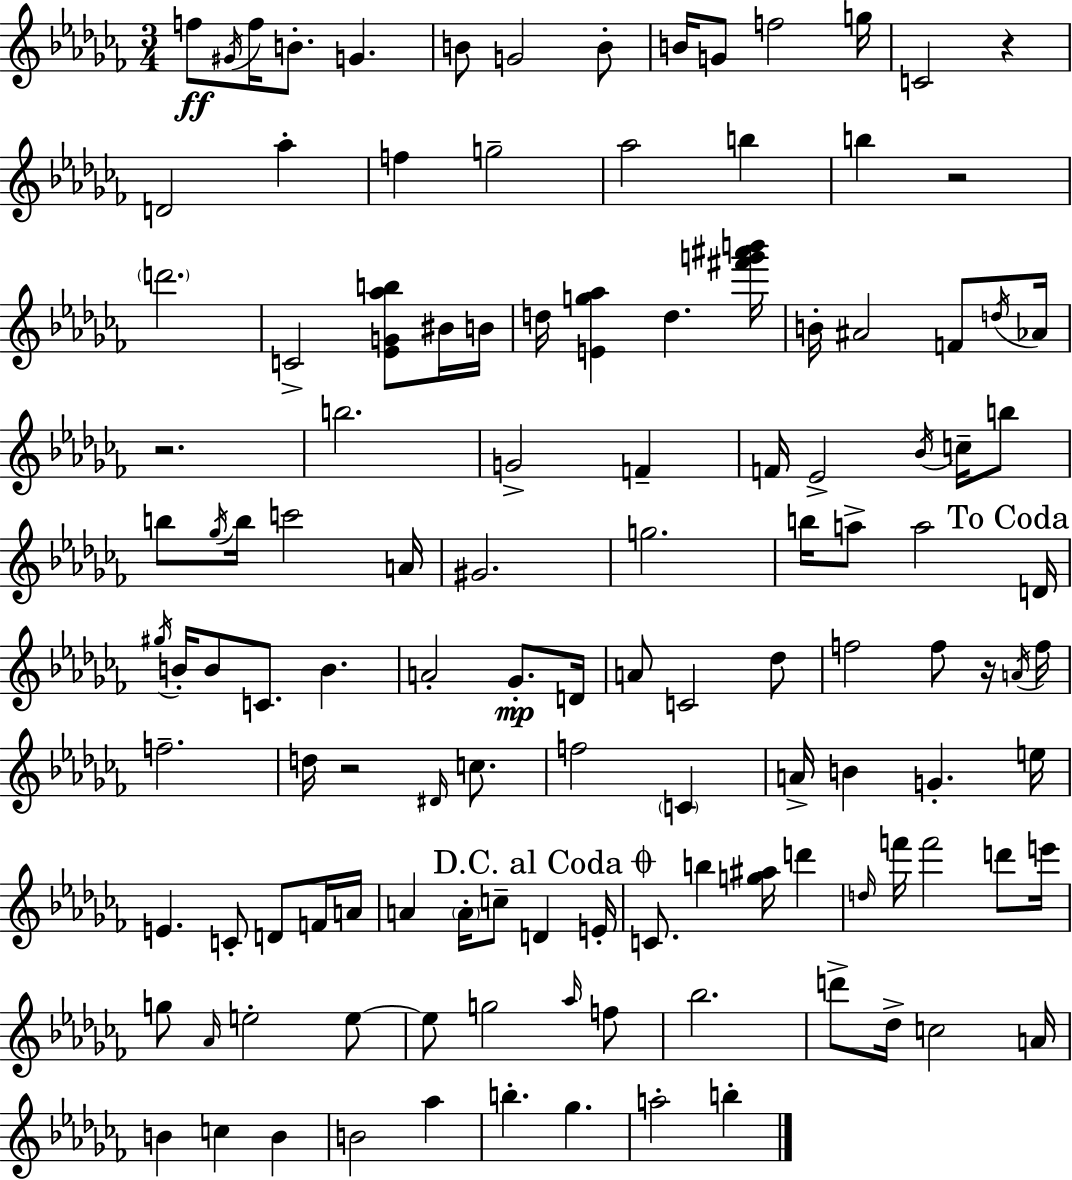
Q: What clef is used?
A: treble